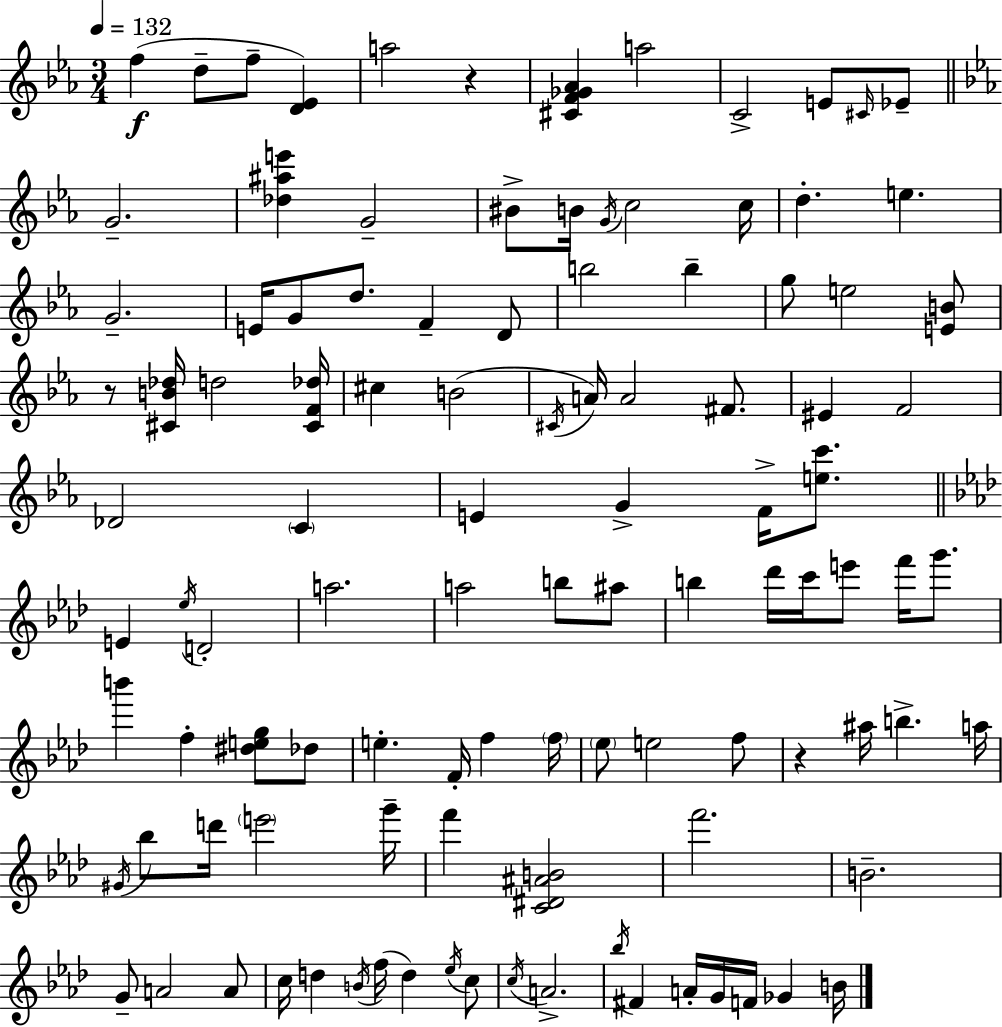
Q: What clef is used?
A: treble